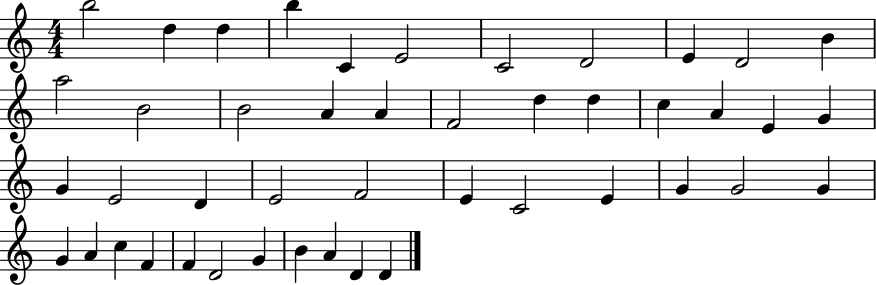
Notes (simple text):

B5/h D5/q D5/q B5/q C4/q E4/h C4/h D4/h E4/q D4/h B4/q A5/h B4/h B4/h A4/q A4/q F4/h D5/q D5/q C5/q A4/q E4/q G4/q G4/q E4/h D4/q E4/h F4/h E4/q C4/h E4/q G4/q G4/h G4/q G4/q A4/q C5/q F4/q F4/q D4/h G4/q B4/q A4/q D4/q D4/q